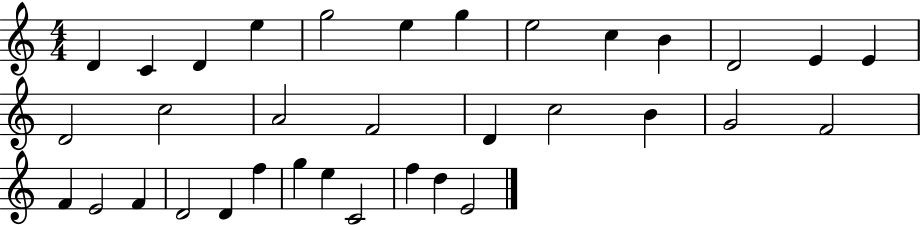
D4/q C4/q D4/q E5/q G5/h E5/q G5/q E5/h C5/q B4/q D4/h E4/q E4/q D4/h C5/h A4/h F4/h D4/q C5/h B4/q G4/h F4/h F4/q E4/h F4/q D4/h D4/q F5/q G5/q E5/q C4/h F5/q D5/q E4/h